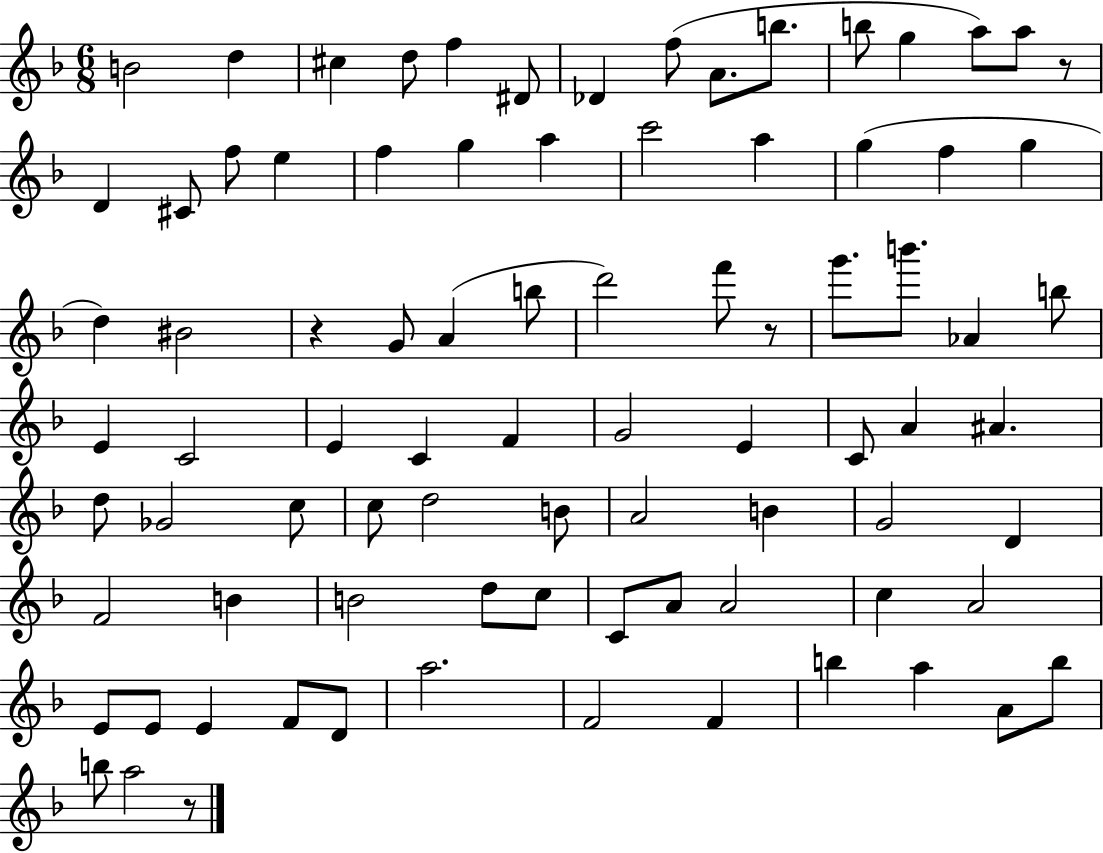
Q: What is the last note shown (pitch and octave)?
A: A5